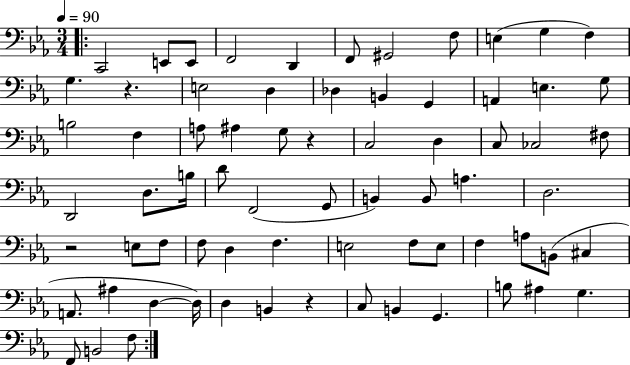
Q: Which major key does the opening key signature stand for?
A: Eb major